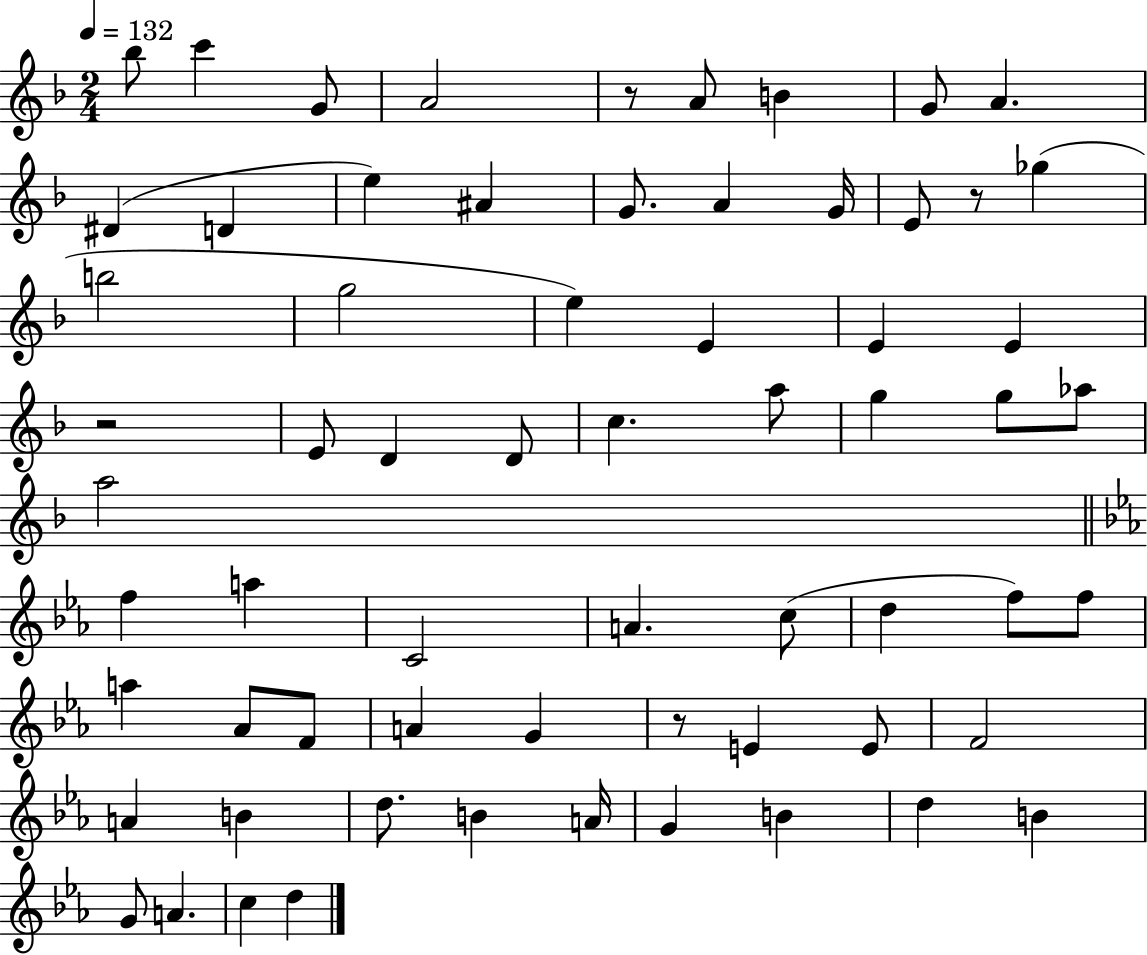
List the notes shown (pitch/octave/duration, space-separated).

Bb5/e C6/q G4/e A4/h R/e A4/e B4/q G4/e A4/q. D#4/q D4/q E5/q A#4/q G4/e. A4/q G4/s E4/e R/e Gb5/q B5/h G5/h E5/q E4/q E4/q E4/q R/h E4/e D4/q D4/e C5/q. A5/e G5/q G5/e Ab5/e A5/h F5/q A5/q C4/h A4/q. C5/e D5/q F5/e F5/e A5/q Ab4/e F4/e A4/q G4/q R/e E4/q E4/e F4/h A4/q B4/q D5/e. B4/q A4/s G4/q B4/q D5/q B4/q G4/e A4/q. C5/q D5/q